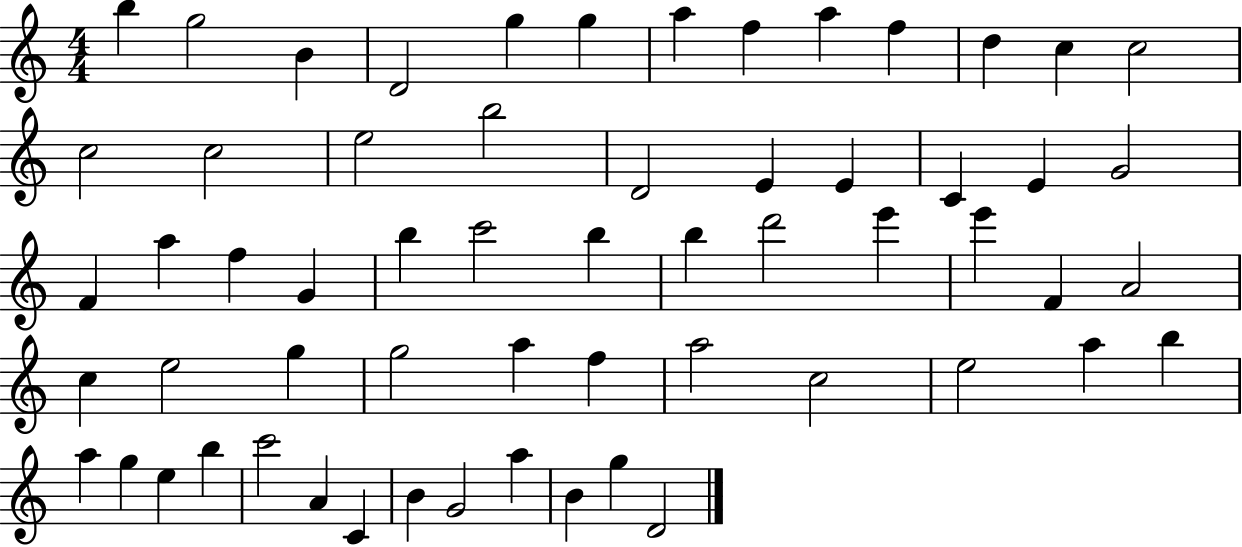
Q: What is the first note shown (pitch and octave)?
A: B5